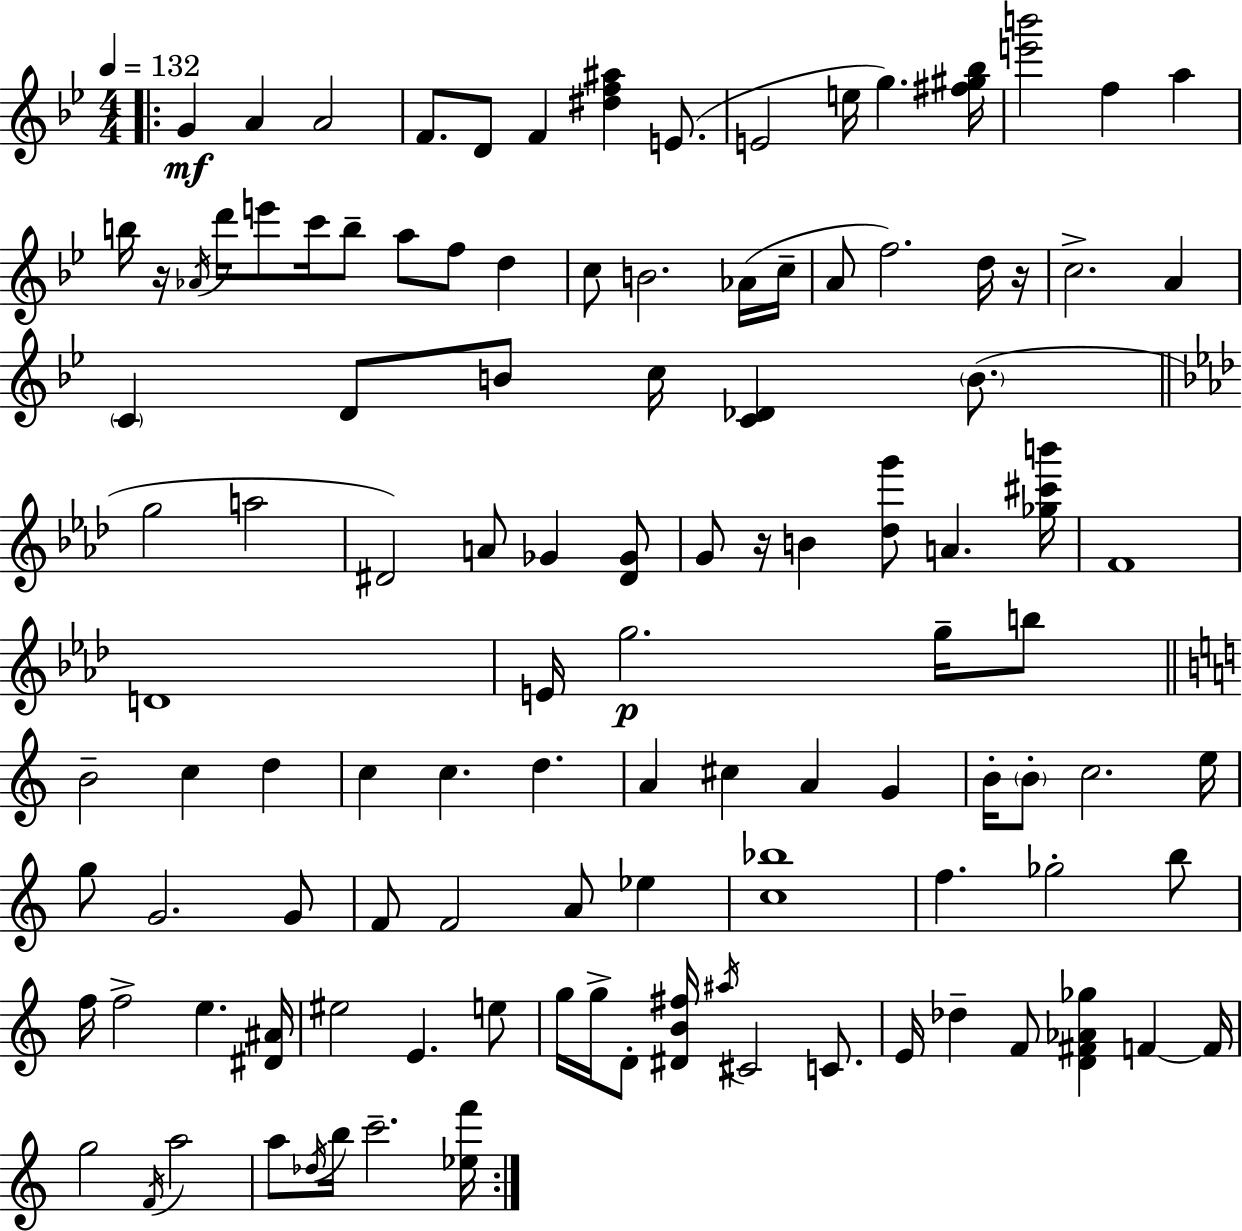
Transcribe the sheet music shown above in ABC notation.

X:1
T:
M:4/4
L:1/8
Q:1/4=132
K:Gm
|: !mf!G2 A2 A4 | F3/2 D F2 [^df^a]2 (=E3/2 | =E4 =e/2 g3) [^f^gb]/2 | [=e'=b']4 f2 a2 |
=b/2 z/2 {/_A/2} d'/2 =e' c'/2 !tenuto!=b =a f d2 | c =B6 (_A/2 !tenuto!c/2 | A f6) d/2 z/2 | !accent!c6 A2 |
C2 D =B c/2 [C_D]2 (=B3/2 ||
K:Ab
g4 =a4 | ^D4) =A _G2 [^D_G] | G z/2 =B2 [dg'] =A3 [_g^c'=b']/2 | F8 |
=D8 | =E/2 !p!g6 !tenuto!g/2 =b ||
K:C
!tenuto!B4 c2 d2 | c2 c3 d3 | A2 ^c2 A2 G2 | .B/2 .B c6 e/2 |
g G6 G | F F4 A _e2 | [c_b]8 | f3 ._g4 b |
f/2 !accent!f4 e3 [^D^A]/2 | ^e4 =E3 =e | g/2 !accent!g/2 .D [^DB^f]/2 {/^a/2} ^C4 =C3/2 | E/2 !tenuto!_d2 F [=D^F_A_g]2 =F2- =F/2 |
g4 {/F/2} a4 | a {/_d/2} b/2 !tenuto!c'6 [_ef']/2 :|